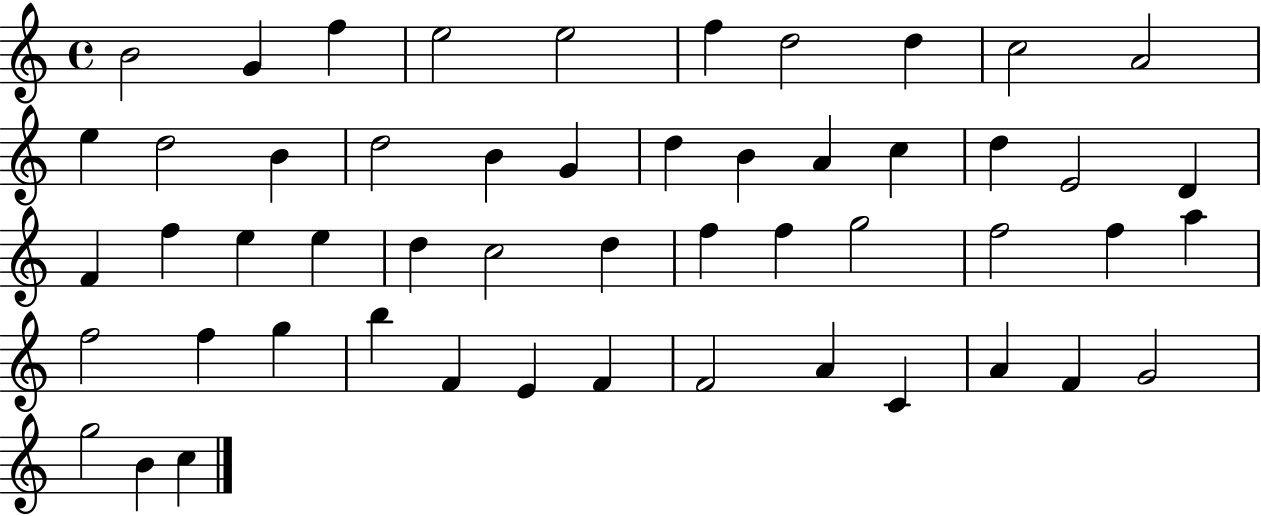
X:1
T:
M:C
L:1/8
K:C
B4 G2 f2 | e4 e4 | f2 d4 d2 | c4 A4 |
e2 d4 B2 | d4 B2 G2 | d2 B2 A2 c2 | d2 E4 D2 |
F2 f2 e2 e2 | d2 c4 d2 | f2 f2 g4 | f4 f2 a2 |
f4 f2 g2 | b2 F2 E2 F2 | F4 A2 C2 | A2 F2 G4 |
g4 B2 c2 |]